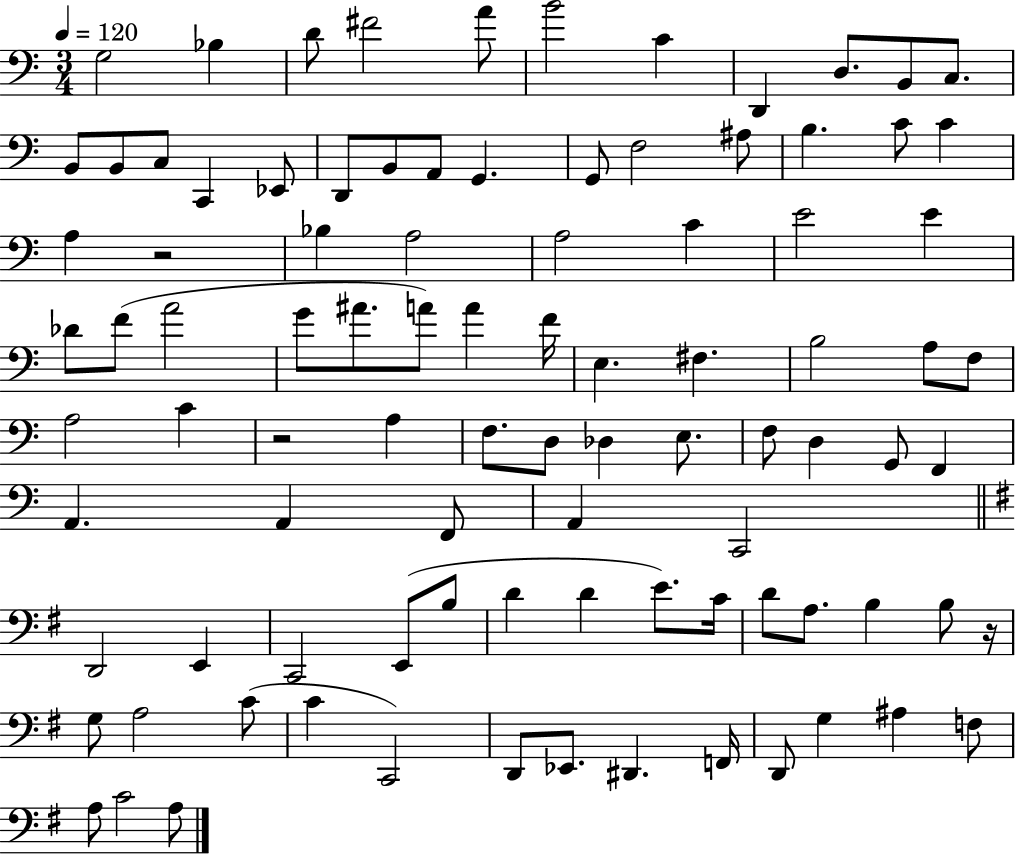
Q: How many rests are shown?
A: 3